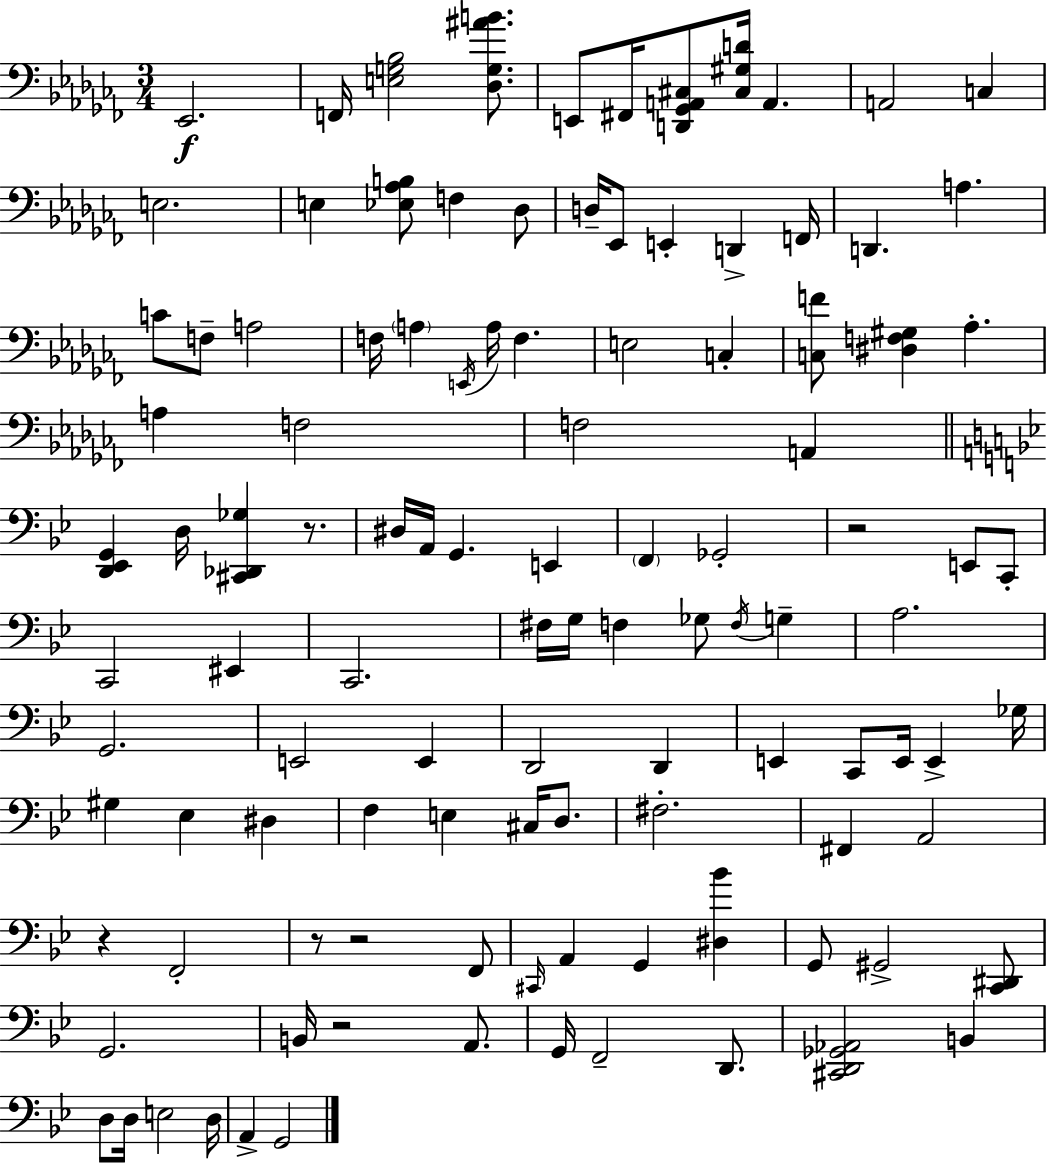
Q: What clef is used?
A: bass